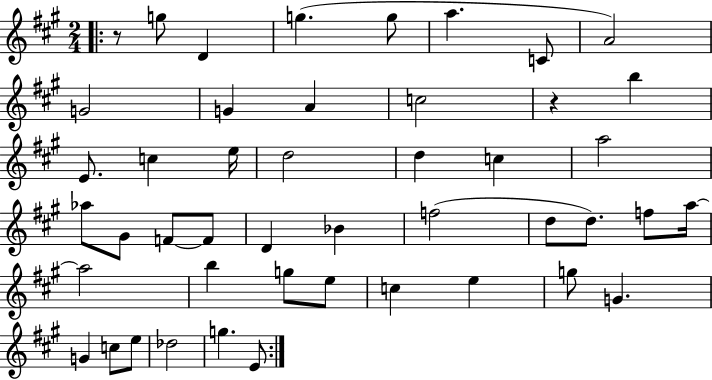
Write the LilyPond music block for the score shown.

{
  \clef treble
  \numericTimeSignature
  \time 2/4
  \key a \major
  \repeat volta 2 { \bar ".|:" r8 g''8 d'4 | g''4.( g''8 | a''4. c'8 | a'2) | \break g'2 | g'4 a'4 | c''2 | r4 b''4 | \break e'8. c''4 e''16 | d''2 | d''4 c''4 | a''2 | \break aes''8 gis'8 f'8~ f'8 | d'4 bes'4 | f''2( | d''8 d''8.) f''8 a''16~ | \break a''2 | b''4 g''8 e''8 | c''4 e''4 | g''8 g'4. | \break g'4 c''8 e''8 | des''2 | g''4. e'8 | }
}